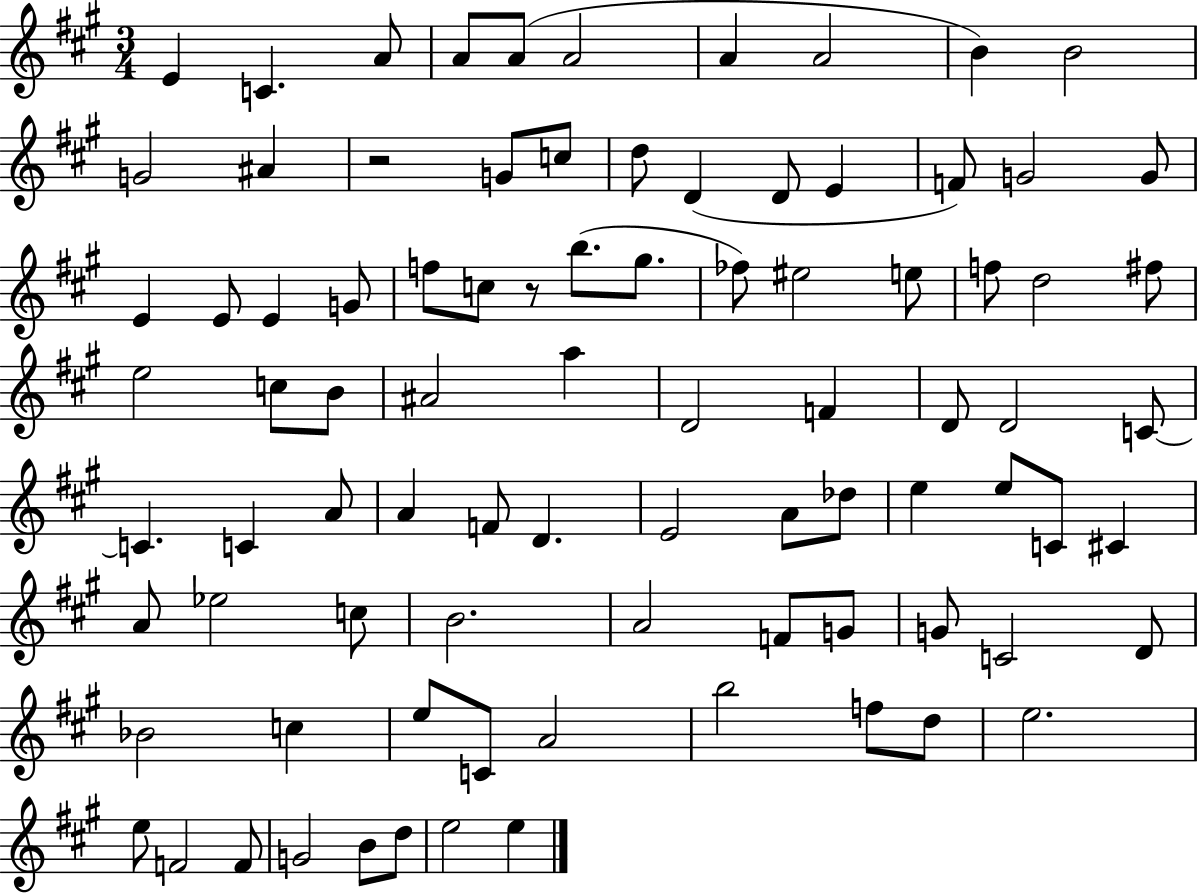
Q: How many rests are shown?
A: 2